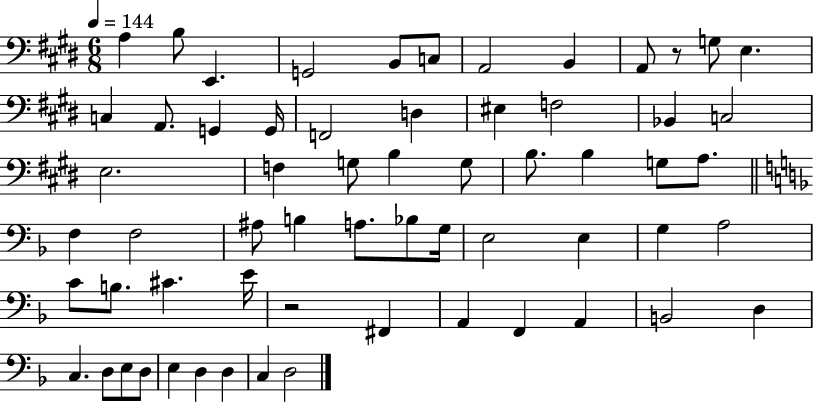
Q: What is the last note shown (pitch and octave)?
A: D3